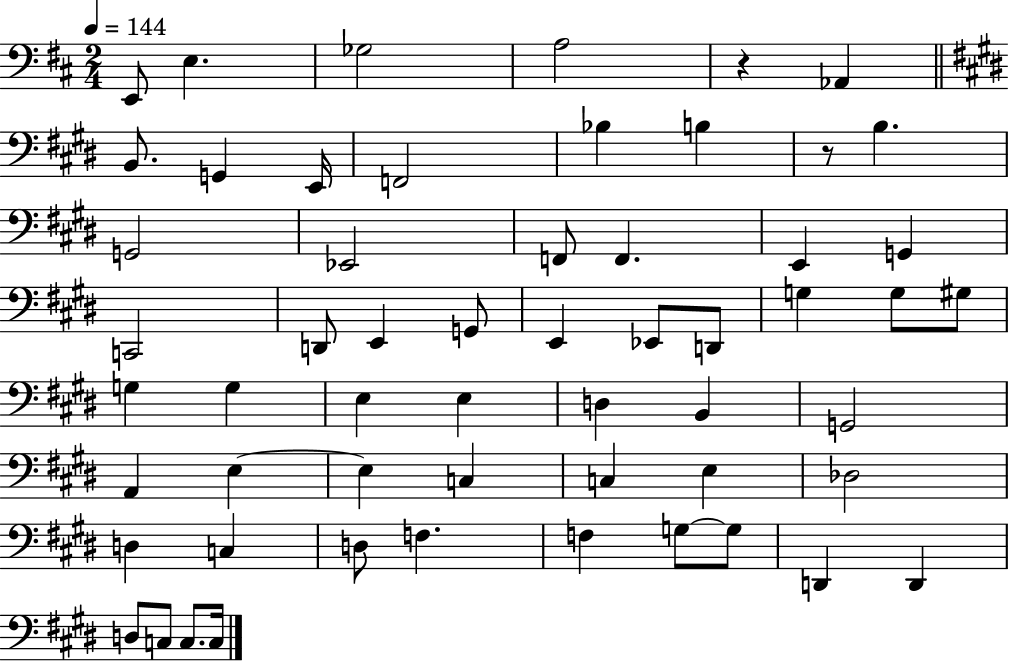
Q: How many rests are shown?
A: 2